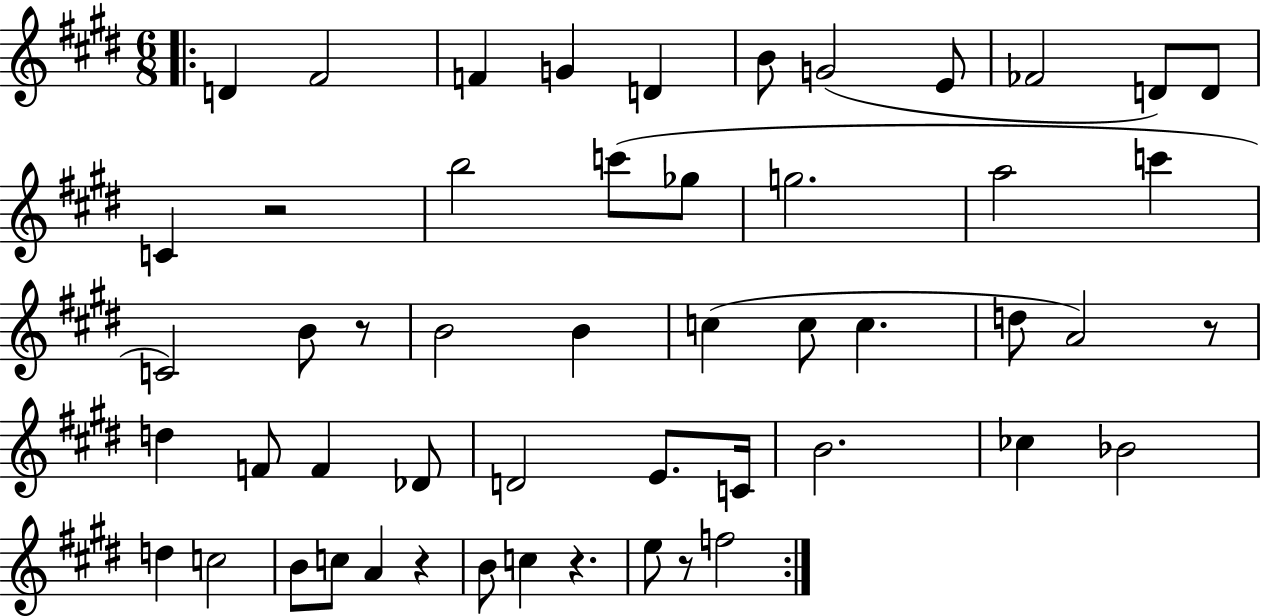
{
  \clef treble
  \numericTimeSignature
  \time 6/8
  \key e \major
  \repeat volta 2 { \bar ".|:" d'4 fis'2 | f'4 g'4 d'4 | b'8 g'2( e'8 | fes'2 d'8) d'8 | \break c'4 r2 | b''2 c'''8( ges''8 | g''2. | a''2 c'''4 | \break c'2) b'8 r8 | b'2 b'4 | c''4( c''8 c''4. | d''8 a'2) r8 | \break d''4 f'8 f'4 des'8 | d'2 e'8. c'16 | b'2. | ces''4 bes'2 | \break d''4 c''2 | b'8 c''8 a'4 r4 | b'8 c''4 r4. | e''8 r8 f''2 | \break }
}